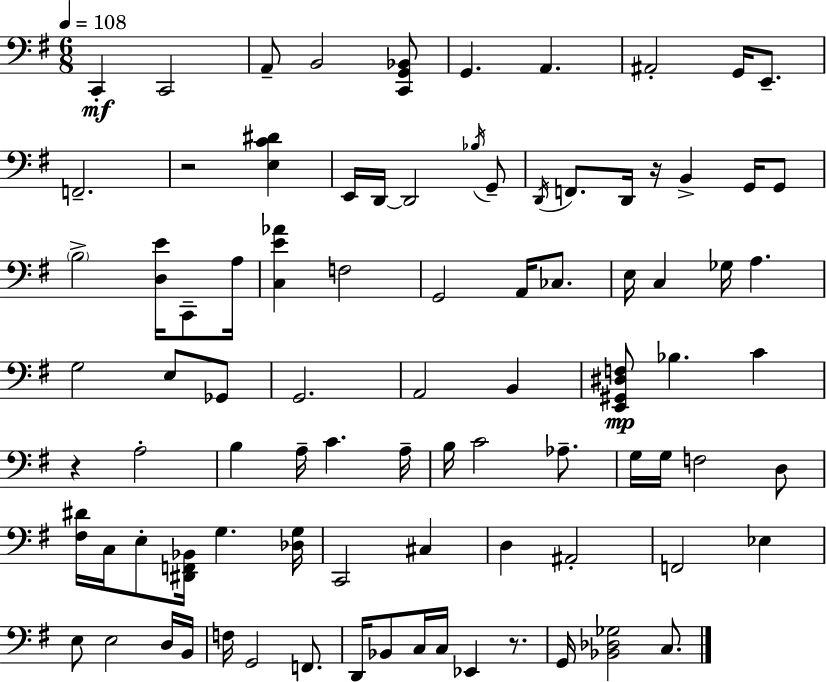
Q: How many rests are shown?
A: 4